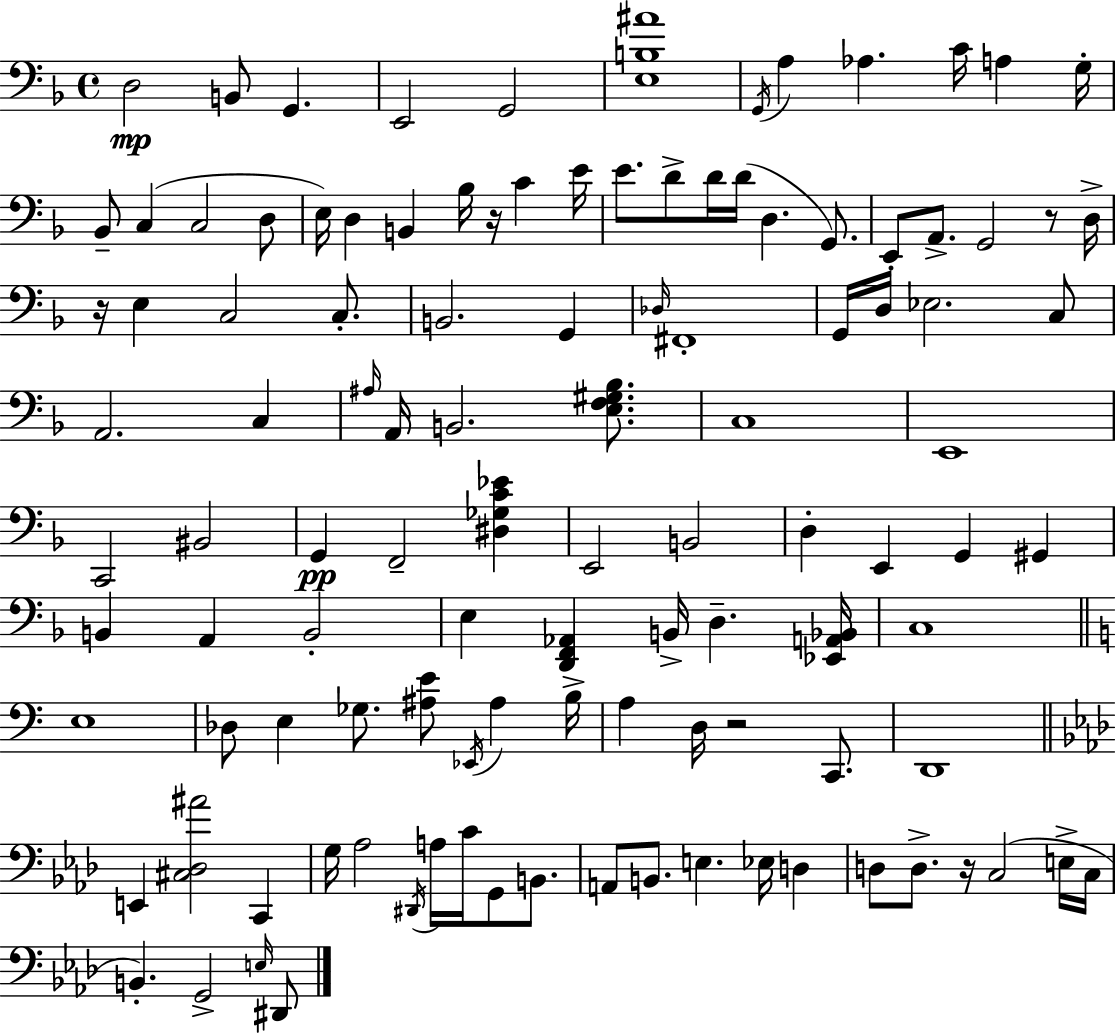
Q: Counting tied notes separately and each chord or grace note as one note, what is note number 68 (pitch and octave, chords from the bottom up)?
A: B2